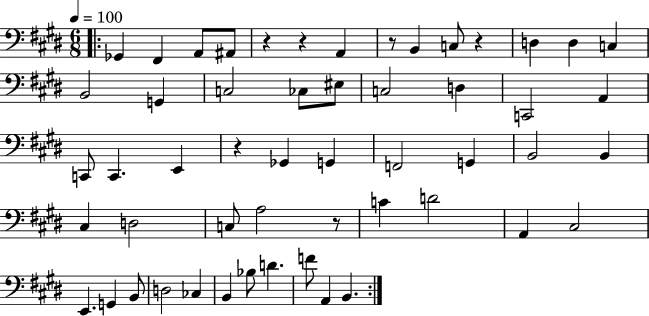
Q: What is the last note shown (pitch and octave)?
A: B2